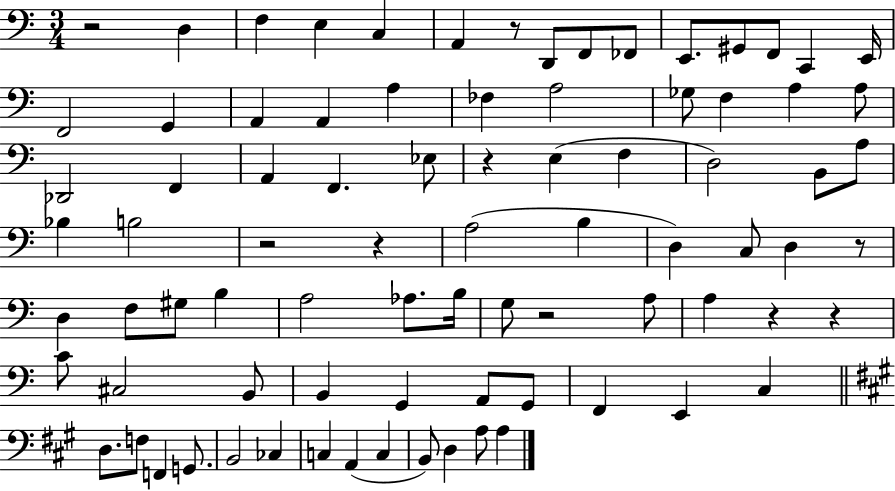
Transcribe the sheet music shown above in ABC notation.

X:1
T:
M:3/4
L:1/8
K:C clef=bass
z4 D,2 | F,2 E,2 C,2 | A,,2 z D,, F,, _F,, | E,,3/2 ^G,, F,, C,,2 E,,/2 |
F,,4 G,,2 | A,,2 A,,2 A,2 | _F,2 A,4 | _G, F,2 A,2 A, |
_D,,4 F,,2 | A,,2 F,,3 _E, | z2 (E,2 F,2 | D,4) B,, A, |
_B,2 =B,4 | z4 z2 | (A,4 B,2 | D,2) C, D,2 z |
D,2 F, ^G, B,2 | A,4 _A,3/2 B,/2 | G, z4 A, | A,2 z2 z2 |
C ^C,4 B,, | B,,2 G,,2 A,, G,, | F,,2 E,,2 C,2 ||
K:A clef=bass
D,3/2 =F, =F,,2 =G,,3/2 | B,,4 _C,2 | =C,2 (A,,2 =C,2 | B,,) D,2 A, A,2 |]